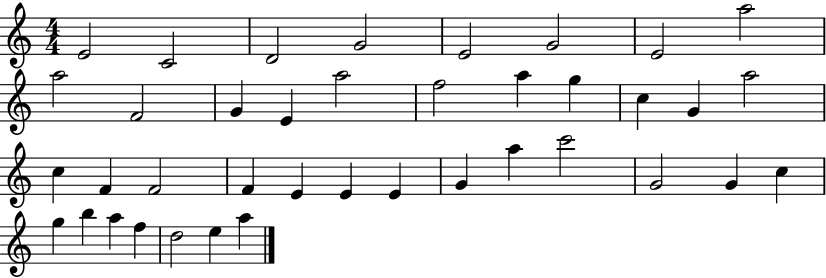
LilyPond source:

{
  \clef treble
  \numericTimeSignature
  \time 4/4
  \key c \major
  e'2 c'2 | d'2 g'2 | e'2 g'2 | e'2 a''2 | \break a''2 f'2 | g'4 e'4 a''2 | f''2 a''4 g''4 | c''4 g'4 a''2 | \break c''4 f'4 f'2 | f'4 e'4 e'4 e'4 | g'4 a''4 c'''2 | g'2 g'4 c''4 | \break g''4 b''4 a''4 f''4 | d''2 e''4 a''4 | \bar "|."
}